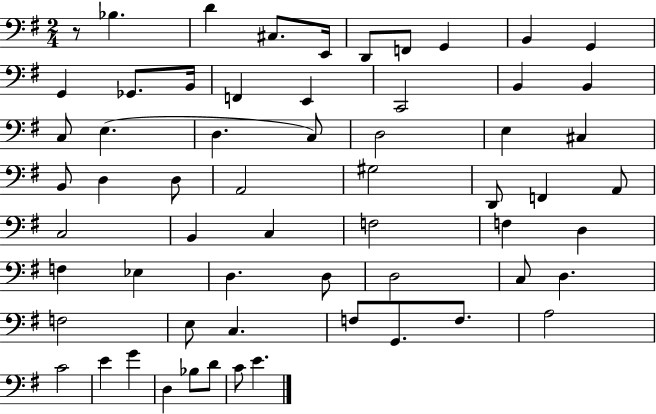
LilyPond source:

{
  \clef bass
  \numericTimeSignature
  \time 2/4
  \key g \major
  r8 bes4. | d'4 cis8. e,16 | d,8 f,8 g,4 | b,4 g,4 | \break g,4 ges,8. b,16 | f,4 e,4 | c,2 | b,4 b,4 | \break c8 e4.( | d4. c8) | d2 | e4 cis4 | \break b,8 d4 d8 | a,2 | gis2 | d,8 f,4 a,8 | \break c2 | b,4 c4 | f2 | f4 d4 | \break f4 ees4 | d4. d8 | d2 | c8 d4. | \break f2 | e8 c4. | f8 g,8. f8. | a2 | \break c'2 | e'4 g'4 | d4 bes8 d'8 | c'8 e'4. | \break \bar "|."
}